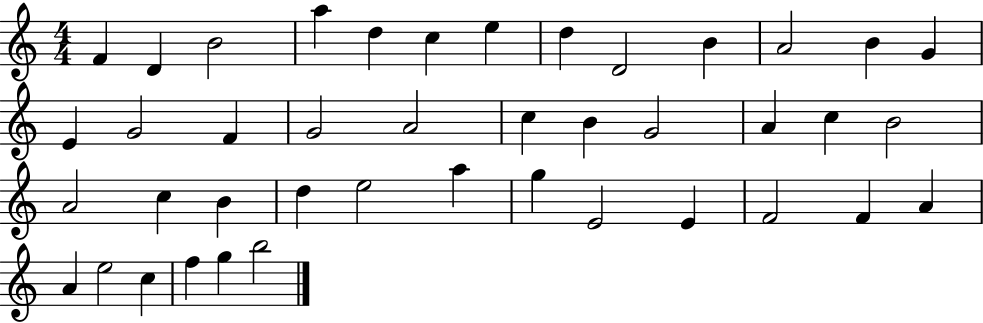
{
  \clef treble
  \numericTimeSignature
  \time 4/4
  \key c \major
  f'4 d'4 b'2 | a''4 d''4 c''4 e''4 | d''4 d'2 b'4 | a'2 b'4 g'4 | \break e'4 g'2 f'4 | g'2 a'2 | c''4 b'4 g'2 | a'4 c''4 b'2 | \break a'2 c''4 b'4 | d''4 e''2 a''4 | g''4 e'2 e'4 | f'2 f'4 a'4 | \break a'4 e''2 c''4 | f''4 g''4 b''2 | \bar "|."
}